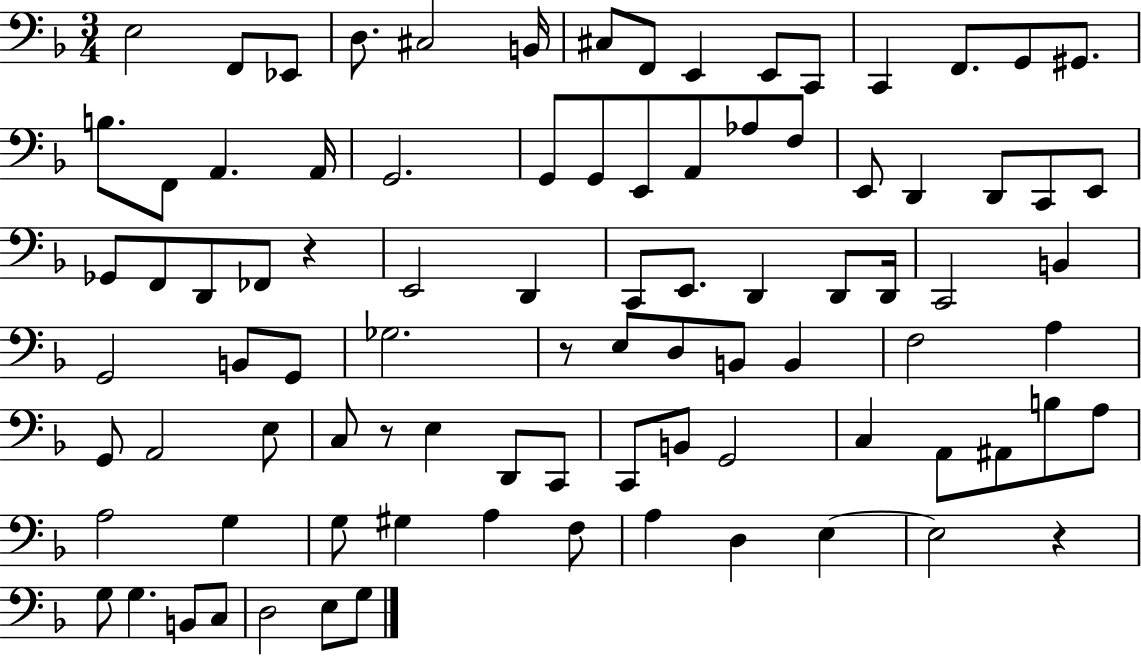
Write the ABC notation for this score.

X:1
T:
M:3/4
L:1/8
K:F clef=bass
E,4 F,, _E,, | D,3/2 ^C,4 =B,,/2 | ^C, F,, E,,2 E,, =C,, | C,,2 F,,3/2 G,, ^G,,3/2 |
=B,3/2 F,, A,,3 A,,/2 | G,,6 | G,, G,, E,, A,, _A, F, | E,, D,,2 D,, C,, E,, |
_G,, F,, D,, _F,, z2 | E,,4 D,,2 | C,, E,,3/2 D,,2 D,, D,,/2 | C,,4 =B,,2 |
G,,4 =B,, G,, | _G,6 | z E, D, =B,, =B,,2 | F,4 A,2 |
G,, A,,4 E, | C, z E,2 D,, C,, | C,, =B,, G,,4 | C,2 A,, ^A,, =B, =A, |
A,4 G,2 | G, ^G,2 A,2 F, | A,2 D,2 E,2- | E,4 z2 |
G, G,3 =B,, C, | D,4 E, G, |]